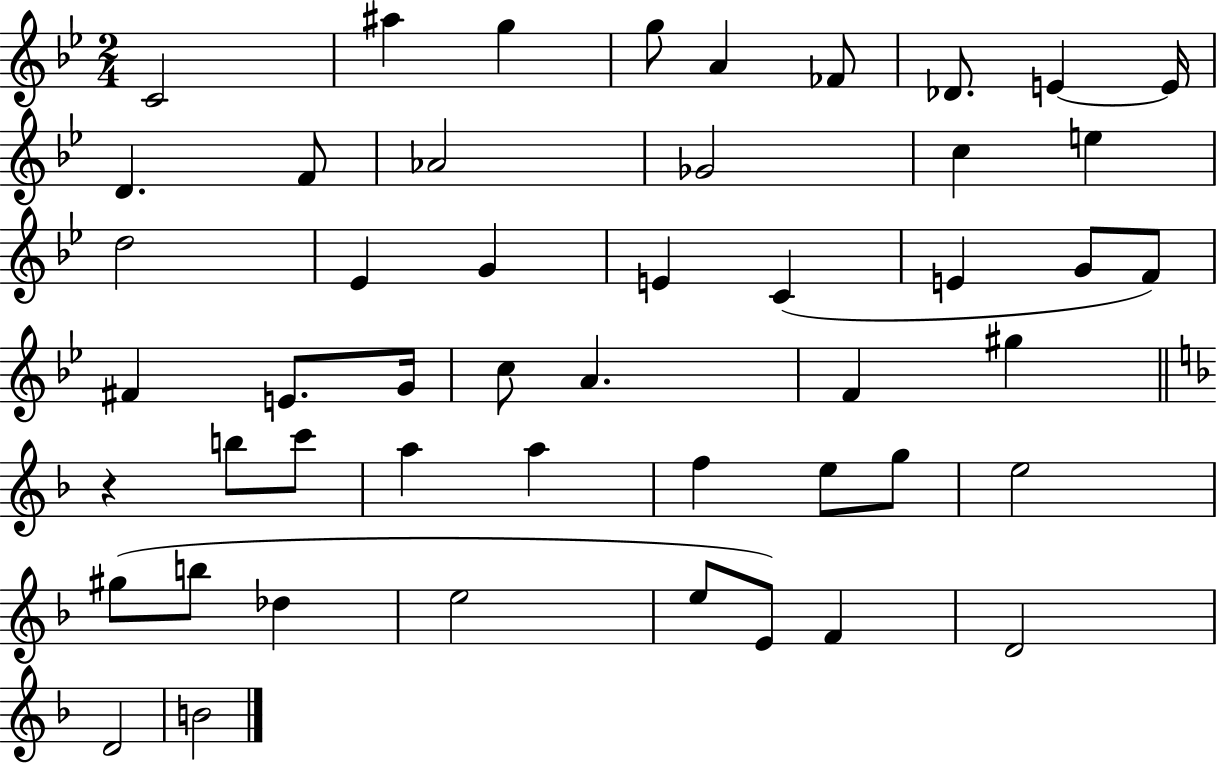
{
  \clef treble
  \numericTimeSignature
  \time 2/4
  \key bes \major
  c'2 | ais''4 g''4 | g''8 a'4 fes'8 | des'8. e'4~ e'16 | \break d'4. f'8 | aes'2 | ges'2 | c''4 e''4 | \break d''2 | ees'4 g'4 | e'4 c'4( | e'4 g'8 f'8) | \break fis'4 e'8. g'16 | c''8 a'4. | f'4 gis''4 | \bar "||" \break \key d \minor r4 b''8 c'''8 | a''4 a''4 | f''4 e''8 g''8 | e''2 | \break gis''8( b''8 des''4 | e''2 | e''8 e'8) f'4 | d'2 | \break d'2 | b'2 | \bar "|."
}